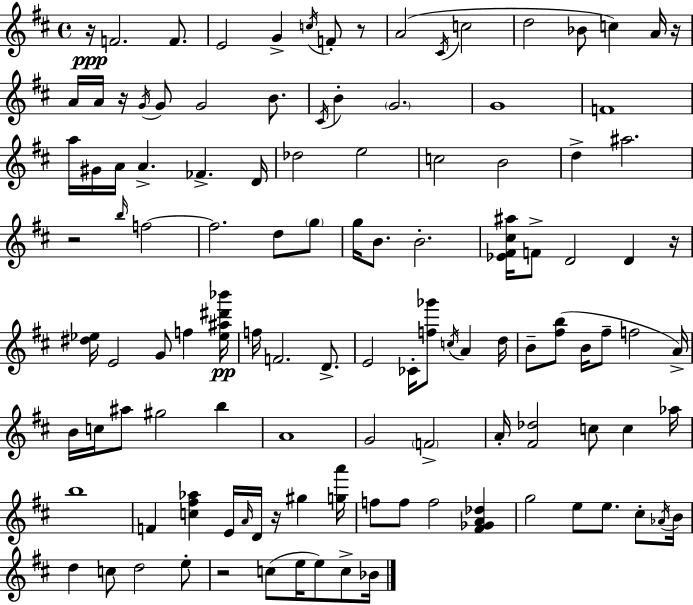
R/s F4/h. F4/e. E4/h G4/q {C5/s} F4/e R/e A4/h {C#4/s} C5/h D5/h Bb4/e C5/q A4/s R/s A4/s A4/s R/s {G4/s} G4/e G4/h B4/e. {C#4/s} B4/q G4/h. G4/w F4/w A5/s G#4/s A4/s A4/q. Fb4/q. D4/s Db5/h E5/h C5/h B4/h D5/q A#5/h. R/h {B5/s} F5/h F5/h. D5/e G5/e G5/s B4/e. B4/h. [Eb4,F#4,C#5,A#5]/s F4/e D4/h D4/q R/s [D#5,Eb5]/s E4/h G4/e F5/q [Eb5,A#5,D#6,Bb6]/s F5/s F4/h. D4/e. E4/h Cb4/s [F5,Gb6]/e {C5/s} A4/q D5/s B4/e [F#5,B5]/e B4/s F#5/e F5/h A4/s B4/s C5/s A#5/e G#5/h B5/q A4/w G4/h F4/h A4/s [F#4,Db5]/h C5/e C5/q Ab5/s B5/w F4/q [C5,F#5,Ab5]/q E4/s {A4/s} D4/s R/s G#5/q [G5,A6]/s F5/e F5/e F5/h [F#4,Gb4,A4,Db5]/q G5/h E5/e E5/e. C#5/e {Ab4/s} B4/s D5/q C5/e D5/h E5/e R/h C5/e E5/s E5/e C5/e Bb4/s